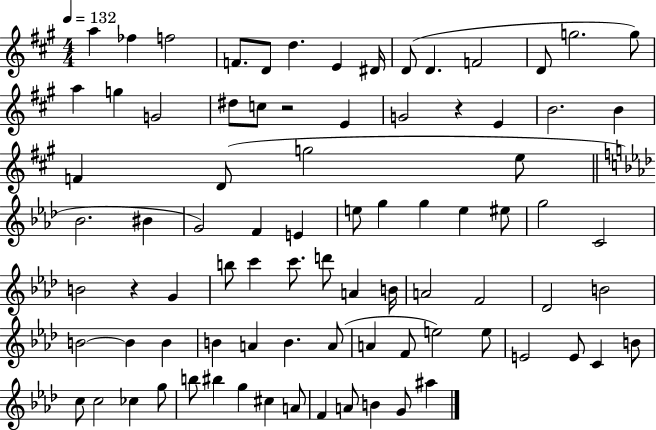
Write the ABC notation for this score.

X:1
T:
M:4/4
L:1/8
Q:1/4=132
K:A
a2 _f2 =f4 | =F3/2 D d3 E2 ^D/2 | (D D3 =F4 | D =g6 =g) |
a2 =g2 =G4 | ^d =c z4 E2 | =G4 z2 E2 | B6 B2 |
=F2 (D =g4 e ||
K:Ab
B6 ^B2 | G4) F2 =E2 | =e g2 g2 =e2 ^e | g4 C4 |
=B4 z2 G2 | =b c'2 c'3/2 =d' =A2 =B/2 | =A4 F4 | D4 =B4 |
=B4- =B2 =B2 | =B2 =A2 =B3 (=A | =A2 F =e4) =e | =E4 =E C2 =B |
c c4 _c2 g | =b ^b2 g2 ^c2 =A | F2 =A =B2 G ^a2 |]